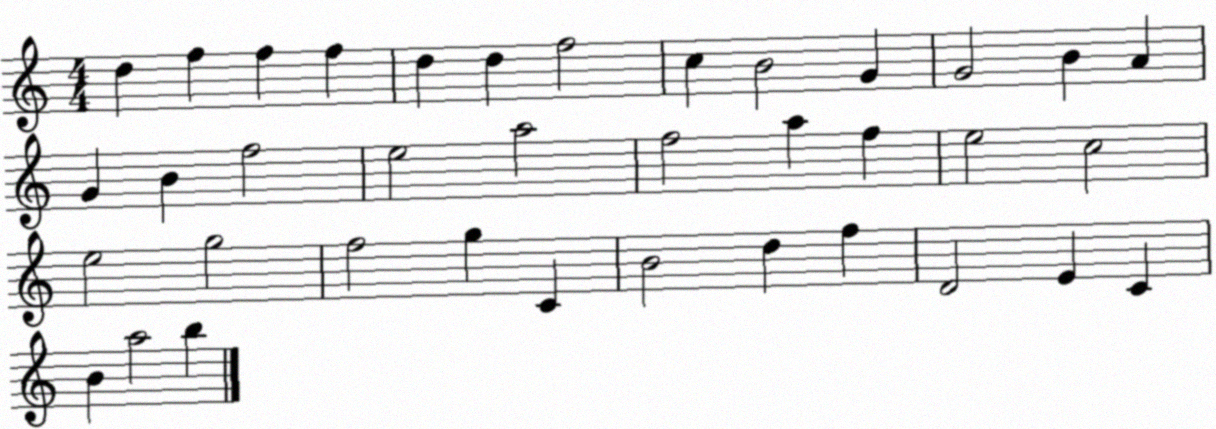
X:1
T:
M:4/4
L:1/8
K:C
d2 f2 f2 f2 | d2 d2 f4 | c2 B4 G2 | G4 B2 A2 |
G2 B2 f4 | e4 a4 | f4 a2 f2 | e4 c4 |
e4 g4 | f4 g2 C2 | B4 d2 f2 | D4 E2 C2 |
B2 a4 b2 |]